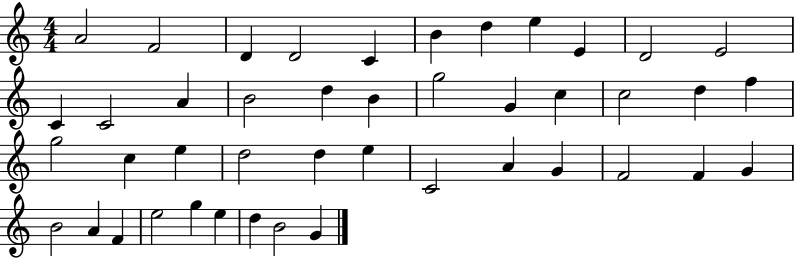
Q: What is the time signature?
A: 4/4